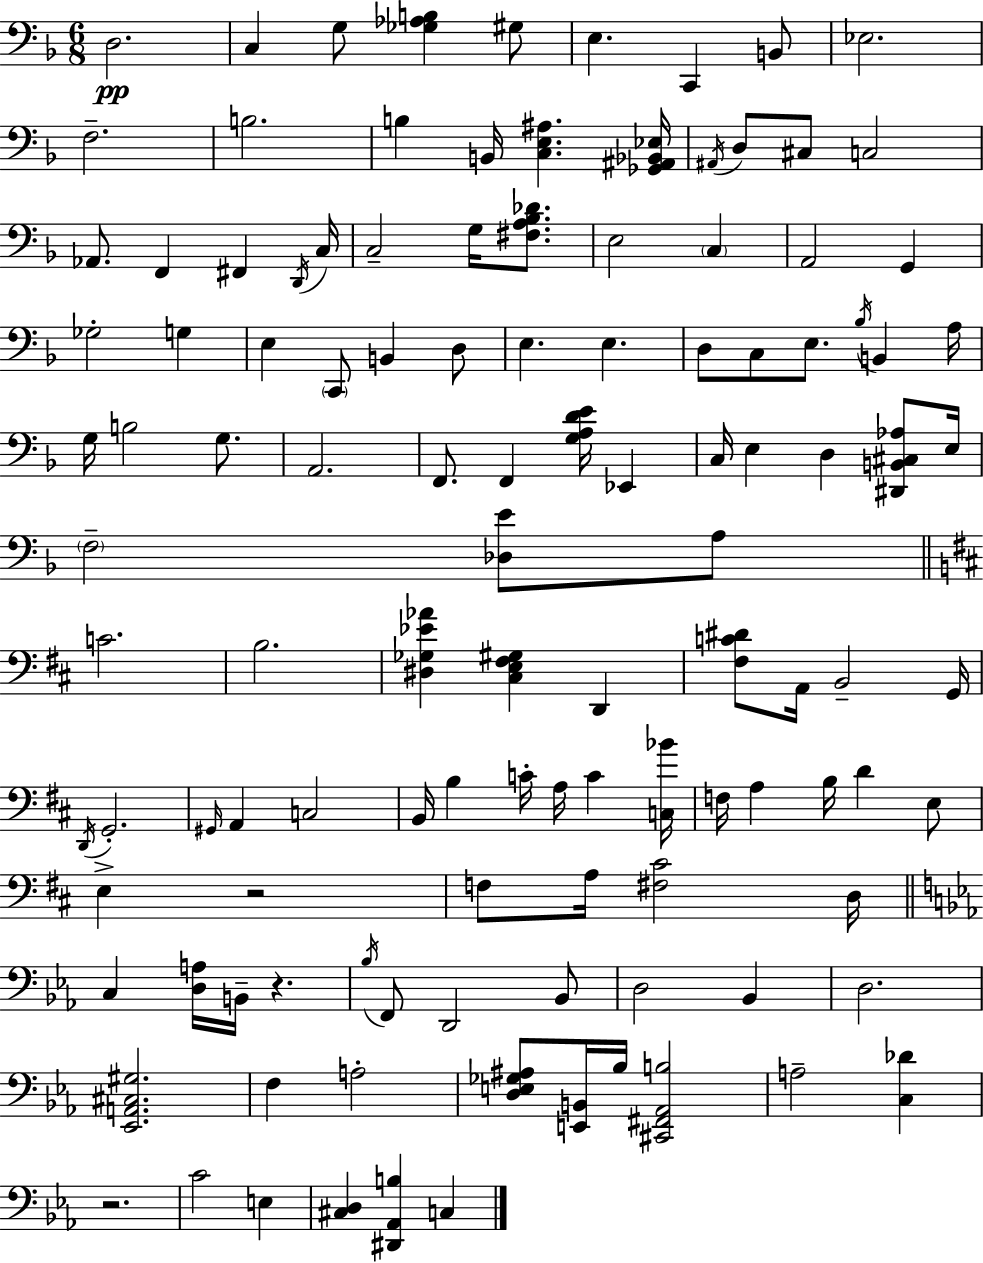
X:1
T:
M:6/8
L:1/8
K:F clef=bass
!pp!D,6 | C,2 G, [_G,_A,=B,]2 ^G, | E,3 C,,2 =B,, | _E,6 |
!tenuto!F,6 | =B,6 | =B,2 =B,,/2 [C,E,^A,]3 [_G,,^A,,_B,,_E,]/2 | {/^A,,/2} D, ^C, =C,4 |
_A,,3/2 F,,2 ^F,,2 {/D,,/2} C,/2 | !tenuto!C,4 G,/2 [^F,A,B,_D]3/2 | E,4 C,2 | A,,4 G,,2 |
._G,4 =G,2 | E,2 C,, =B,,2 D, | E,3 E,3 | D, C, E,3/2 {/B,/2} =B,,2 A,/2 |
G,/2 =B,4 G,3/2 | A,,6 | F,,3/2 F,,2 [G,A,DE]/2 _E,,2 | C,/2 E,2 D,2 [^D,,=B,,^C,_A,] E,/2 |
!tenuto!F,4 [_D,E] A, ||
K:D clef=bass
=C6 | B,6 | [^D,_G,_E_A]2 [C,=E,F,^G,]2 =D,,2 | [F,=C^D] A,,/2 !tenuto!B,,4 G,,/2 |
{/D,,/2} .G,,6 | {^G,,/2} A,,2 =C,4 | B,,/2 B,2 .=C/2 A,/2 =C2 [=C,_B]/2 | =F,/2 A,2 B,/2 D2 E, |
!accent!E,2 z4 | =F, A,/2 [^F,C]4 D,/2 ||
K:Eb clef=bass
C,2 [D,=A,]/2 !tenuto!=B,,/2 z3 | {/B,/2} F,, D,,4 B,, | D,4 B,,2 | D,6 |
[E,,=A,,^C,^G,]6 | F,2 .=A,4 | [D,=E,_G,^A,] [=E,,=B,,]/2 _B,/2 [^C,,^F,,_A,,=B,]4 | !tenuto!=A,4 [C,_D]2 |
z6 | C4 =E,2 | [^C,D,]2 [^D,,A,,=B,]2 =C,2 |]